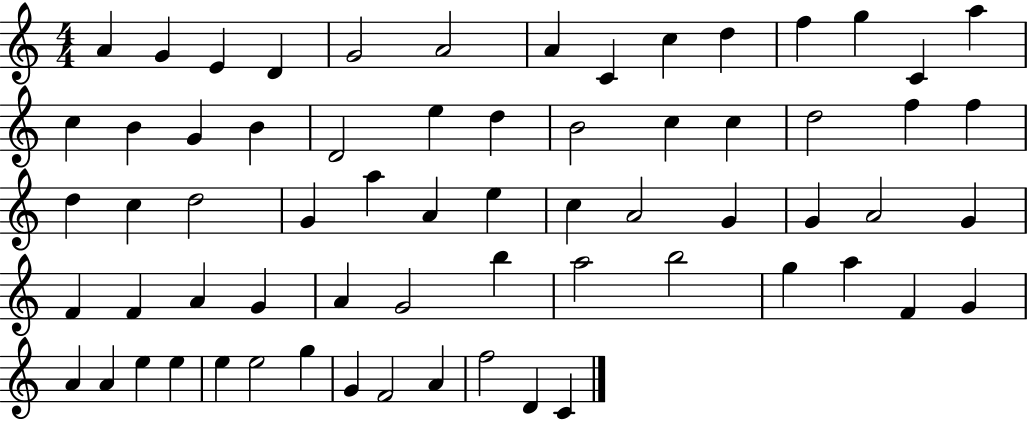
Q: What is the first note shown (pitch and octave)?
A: A4